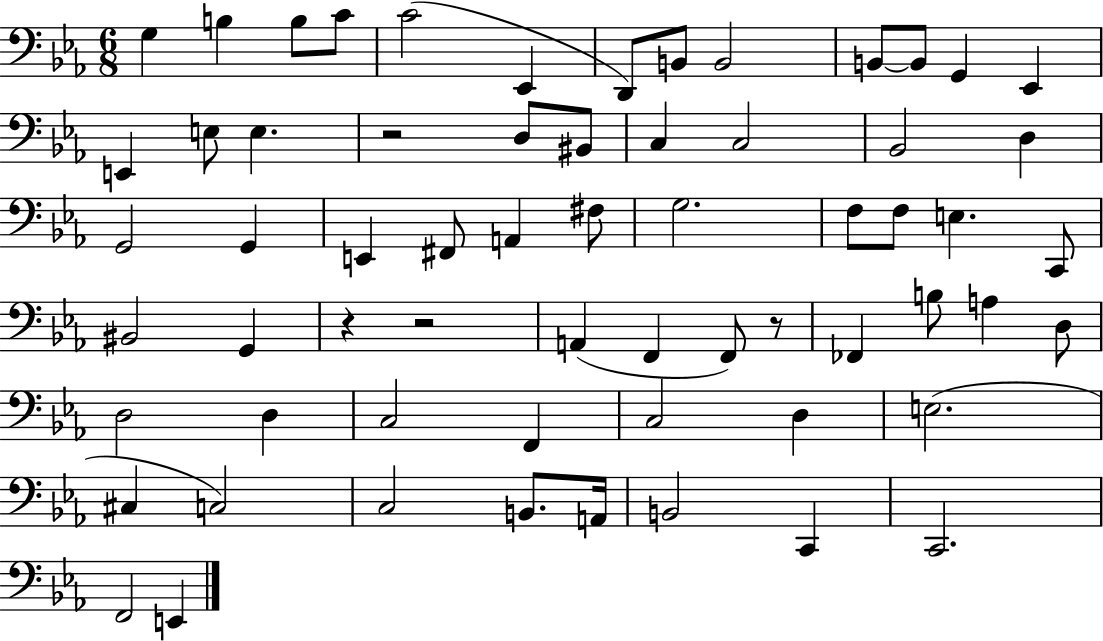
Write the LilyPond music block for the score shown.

{
  \clef bass
  \numericTimeSignature
  \time 6/8
  \key ees \major
  g4 b4 b8 c'8 | c'2( ees,4 | d,8) b,8 b,2 | b,8~ b,8 g,4 ees,4 | \break e,4 e8 e4. | r2 d8 bis,8 | c4 c2 | bes,2 d4 | \break g,2 g,4 | e,4 fis,8 a,4 fis8 | g2. | f8 f8 e4. c,8 | \break bis,2 g,4 | r4 r2 | a,4( f,4 f,8) r8 | fes,4 b8 a4 d8 | \break d2 d4 | c2 f,4 | c2 d4 | e2.( | \break cis4 c2) | c2 b,8. a,16 | b,2 c,4 | c,2. | \break f,2 e,4 | \bar "|."
}